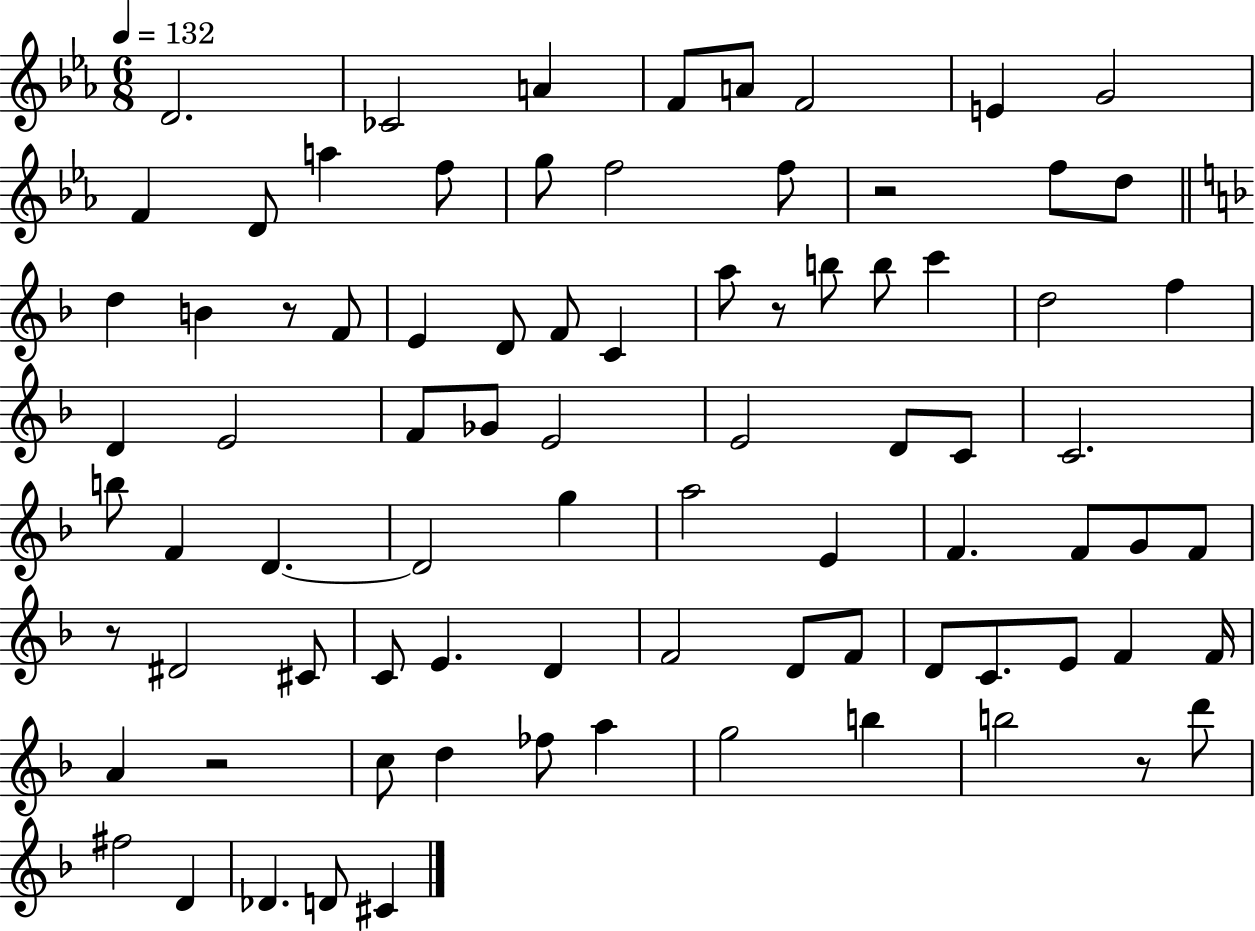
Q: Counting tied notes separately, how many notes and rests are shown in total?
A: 83